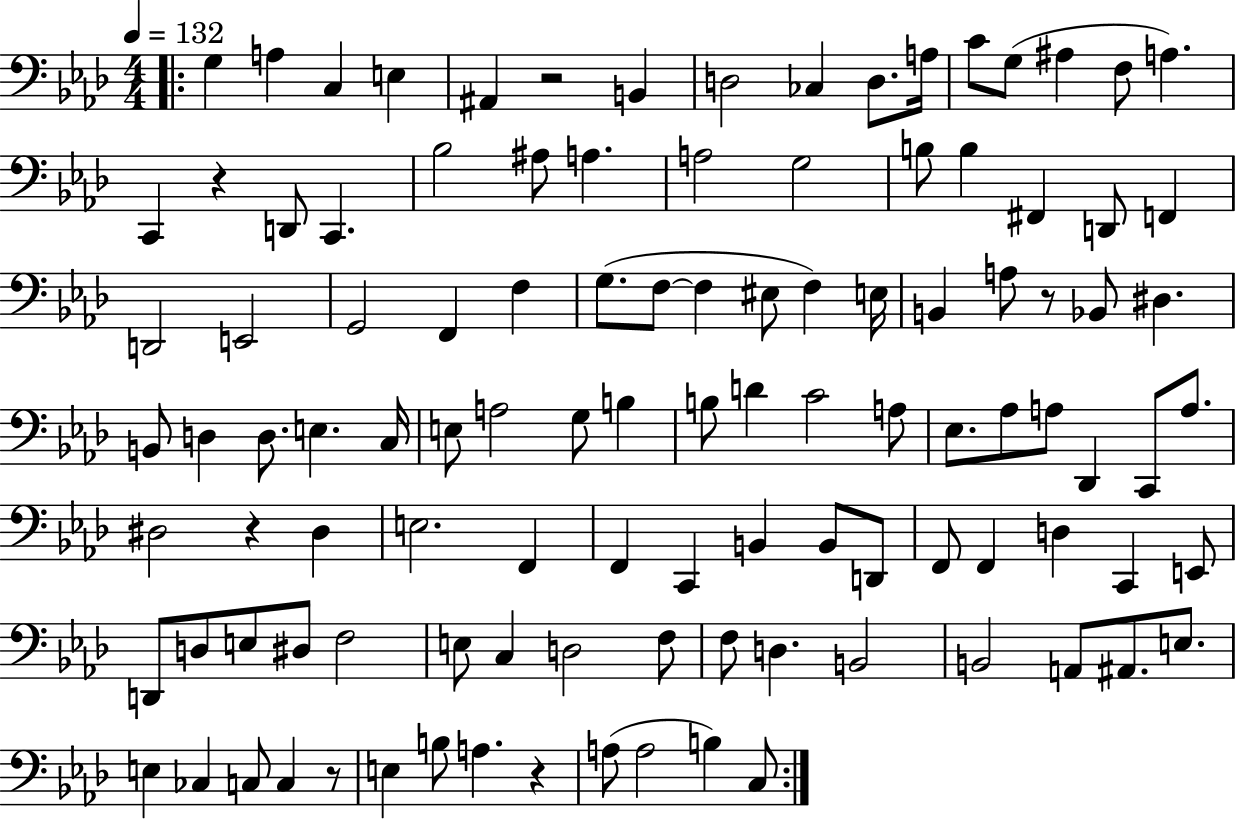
{
  \clef bass
  \numericTimeSignature
  \time 4/4
  \key aes \major
  \tempo 4 = 132
  \repeat volta 2 { \bar ".|:" g4 a4 c4 e4 | ais,4 r2 b,4 | d2 ces4 d8. a16 | c'8 g8( ais4 f8 a4.) | \break c,4 r4 d,8 c,4. | bes2 ais8 a4. | a2 g2 | b8 b4 fis,4 d,8 f,4 | \break d,2 e,2 | g,2 f,4 f4 | g8.( f8~ f4 eis8 f4) e16 | b,4 a8 r8 bes,8 dis4. | \break b,8 d4 d8. e4. c16 | e8 a2 g8 b4 | b8 d'4 c'2 a8 | ees8. aes8 a8 des,4 c,8 a8. | \break dis2 r4 dis4 | e2. f,4 | f,4 c,4 b,4 b,8 d,8 | f,8 f,4 d4 c,4 e,8 | \break d,8 d8 e8 dis8 f2 | e8 c4 d2 f8 | f8 d4. b,2 | b,2 a,8 ais,8. e8. | \break e4 ces4 c8 c4 r8 | e4 b8 a4. r4 | a8( a2 b4) c8 | }
}